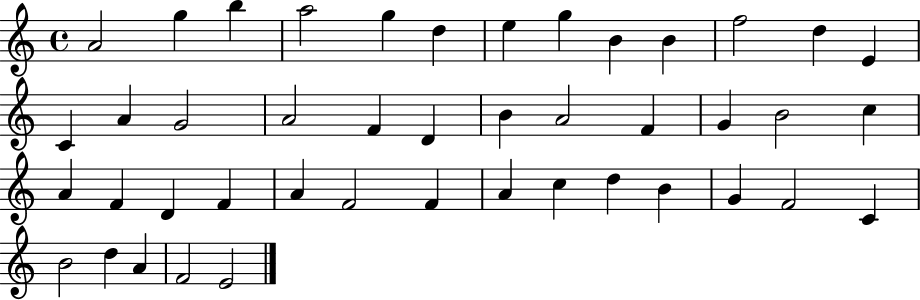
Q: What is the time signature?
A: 4/4